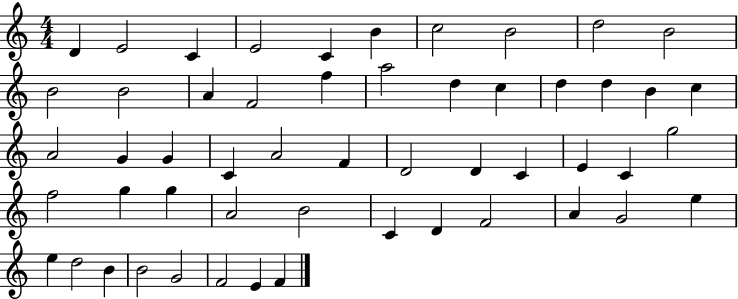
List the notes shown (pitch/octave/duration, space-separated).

D4/q E4/h C4/q E4/h C4/q B4/q C5/h B4/h D5/h B4/h B4/h B4/h A4/q F4/h F5/q A5/h D5/q C5/q D5/q D5/q B4/q C5/q A4/h G4/q G4/q C4/q A4/h F4/q D4/h D4/q C4/q E4/q C4/q G5/h F5/h G5/q G5/q A4/h B4/h C4/q D4/q F4/h A4/q G4/h E5/q E5/q D5/h B4/q B4/h G4/h F4/h E4/q F4/q